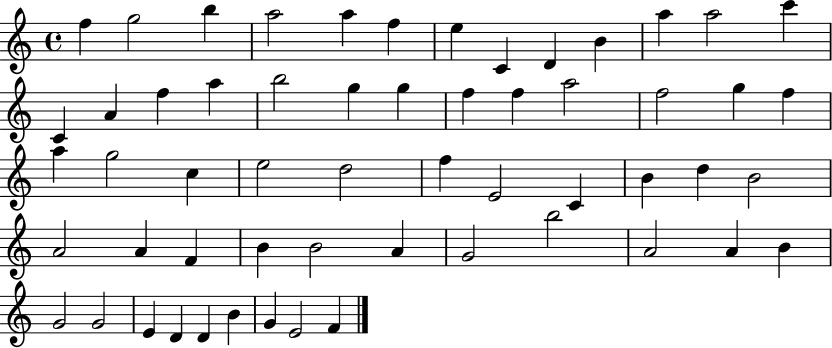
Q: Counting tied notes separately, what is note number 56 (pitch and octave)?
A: E4